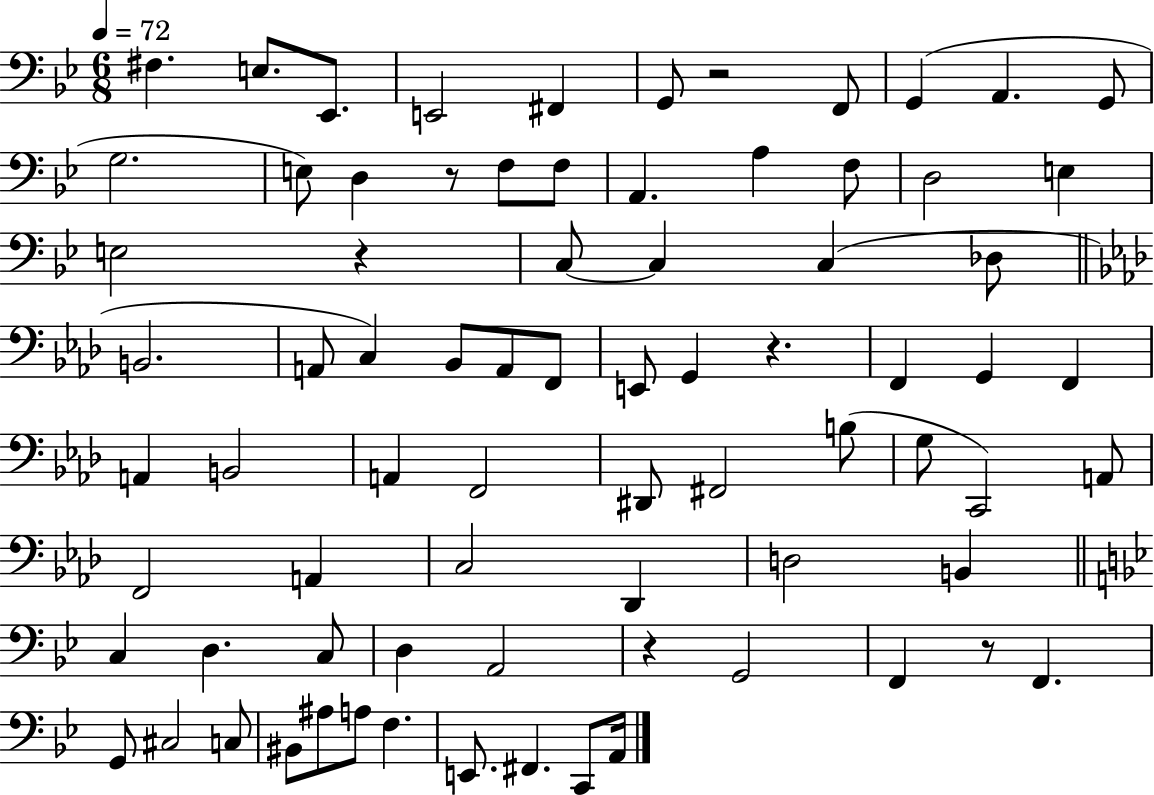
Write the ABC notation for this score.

X:1
T:
M:6/8
L:1/8
Q:1/4=72
K:Bb clef=bass
^F,3 =E,3/2 _E,,3/2 | =E,,4 ^F,,2 | G,, z4 F,, | (G,,2 A,,3 G,, |
G,6 | =E,) D,2 z F, F, | A,,3 A,2 F, | D,4 =E,2 |
=E,4 z2 | C,- C,2 (C,2 _D, ||
K:Ab clef=bass
=B,,6 | =A,, C,2) B,, =A,, F,, | =E,, G,,2 z3 | F,,2 G,,2 F,,2 |
=A,,2 =B,,4 | =A,,2 F,,4 | ^D,, ^F,,4 (=B, | G, C,,4) =A,, |
F,,4 =A,,2 | C,4 D,,2 | =D,4 =B,,2 ||
K:Bb clef=bass
C,2 D,3 C, | D,2 A,,4 | z2 G,,4 | F,,2 z F,,3 |
G,, ^C,4 =C, | ^B,, ^A, =A, F,3 | =E,,3/2 ^F,,3 C,, A,,/2 |]